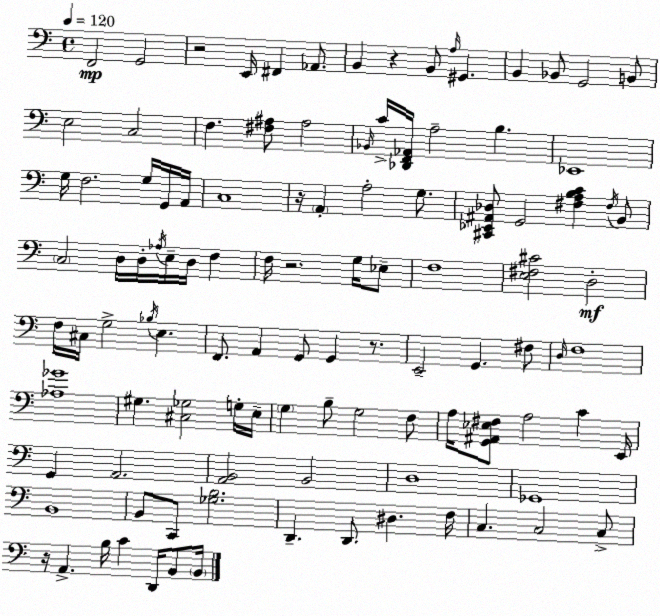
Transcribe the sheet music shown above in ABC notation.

X:1
T:
M:C
L:1/8
Q:1/4=120
K:C clef=bass
!mp!F,,4 G,,4 | z4 E,,/2 ^F,,2 _A,,3/2 | B,,2 z2 B,, {A,/2} ^G,,3 | B,,2 _B,, G,,4 =B,, |
E,4 C,4 | F,3 [^F,^A,] ^A,4 | {_B,,/2} !accent!C/2 [_D,,F,,_A,,]/2 !tenuto!=A,4 =B,3 | _E,,8 |
G,/2 F,6 G,/2 G,,/2 A,,/2 | C,8 | z/2 .A,,2 .A,4 G,3/2 | [^C,,_E,,^A,,_D,] G,,4 [^F,=A,B,=C]2 {/^F,/2} B,, |
C,4 D,/2 .D,/2 {/_A,/2} !tenuto!E,/2 D,/2 F,2 | F,/2 z6 G,/2 !tenuto!_E, | F,8 | [E,^F,^C]4 !mf!.D,4 |
F,/2 ^C,/2 !accent!G,4 {/_B,/2} E,3 | F,,3/2 A,,2 G,, G,,2 z3/2 | !tenuto!E,,4 G,,3 ^F, | {D,/2} F,8 |
[_A,_G]8 | ^G,3 [^C,_G,]4 .=G,/2 !tenuto!E,/2 | G,2 !tenuto!B, G,4 F, | A,/2 [G,,^A,,_E,^F,] =A,4 C2 =E,,/2 |
G,,2 A,,6 | [A,,B,,]4 B,,4 | D,8 | _G,,8 |
B,,8 | B,, C,, [_G,B,]6 | !tenuto!D,,3 D,,3/2 ^D,3 F,/2 | C,3 C,4 !accent!C, |
z/2 !accent!A,,3 B,/2 C2 D,,/2 B,, B,,/2 |]